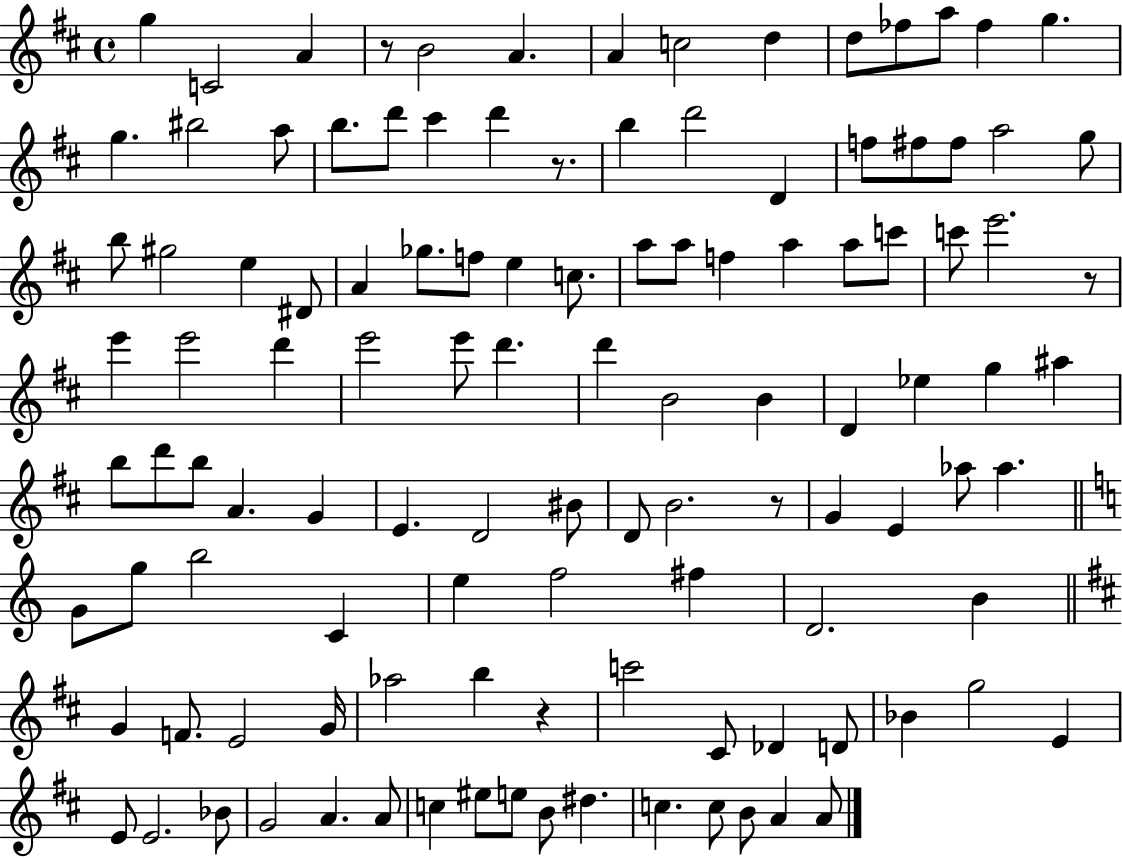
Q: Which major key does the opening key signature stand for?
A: D major